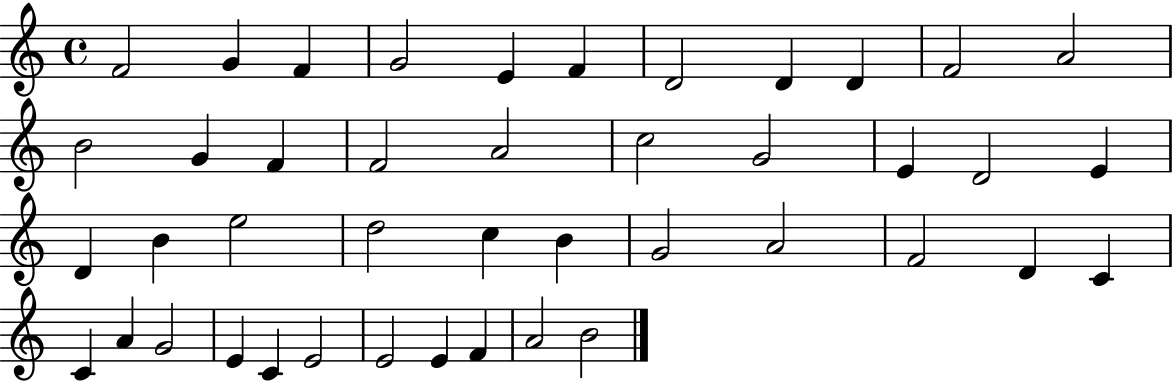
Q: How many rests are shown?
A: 0